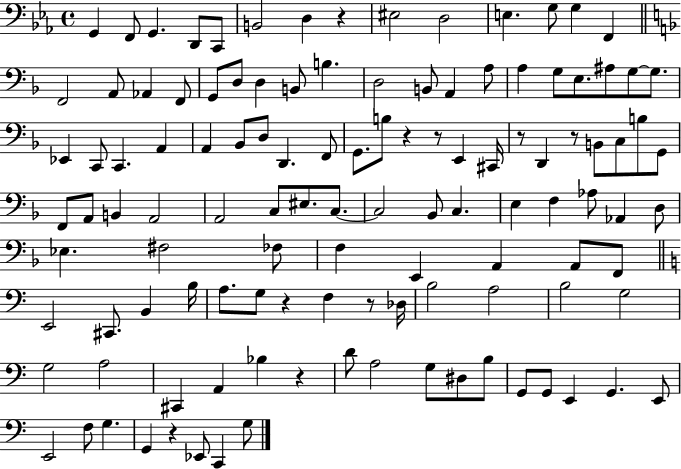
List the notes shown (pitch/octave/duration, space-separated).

G2/q F2/e G2/q. D2/e C2/e B2/h D3/q R/q E#3/h D3/h E3/q. G3/e G3/q F2/q F2/h A2/e Ab2/q F2/e G2/e D3/e D3/q B2/e B3/q. D3/h B2/e A2/q A3/e A3/q G3/e E3/e. A#3/e G3/e G3/e. Eb2/q C2/e C2/q. A2/q A2/q Bb2/e D3/e D2/q. F2/e G2/e. B3/e R/q R/e E2/q C#2/s R/e D2/q R/e B2/e C3/e B3/e G2/e F2/e A2/e B2/q A2/h A2/h C3/e E#3/e. C3/e. C3/h Bb2/e C3/q. E3/q F3/q Ab3/e Ab2/q D3/e Eb3/q. F#3/h Fb3/e F3/q E2/q A2/q A2/e F2/e E2/h C#2/e. B2/q B3/s A3/e. G3/e R/q F3/q R/e Db3/s B3/h A3/h B3/h G3/h G3/h A3/h C#2/q A2/q Bb3/q R/q D4/e A3/h G3/e D#3/e B3/e G2/e G2/e E2/q G2/q. E2/e E2/h F3/e G3/q. G2/q R/q Eb2/e C2/q G3/e